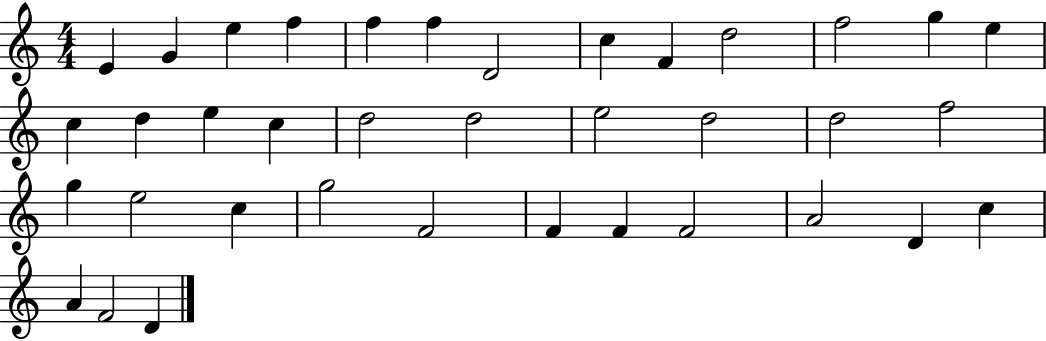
E4/q G4/q E5/q F5/q F5/q F5/q D4/h C5/q F4/q D5/h F5/h G5/q E5/q C5/q D5/q E5/q C5/q D5/h D5/h E5/h D5/h D5/h F5/h G5/q E5/h C5/q G5/h F4/h F4/q F4/q F4/h A4/h D4/q C5/q A4/q F4/h D4/q